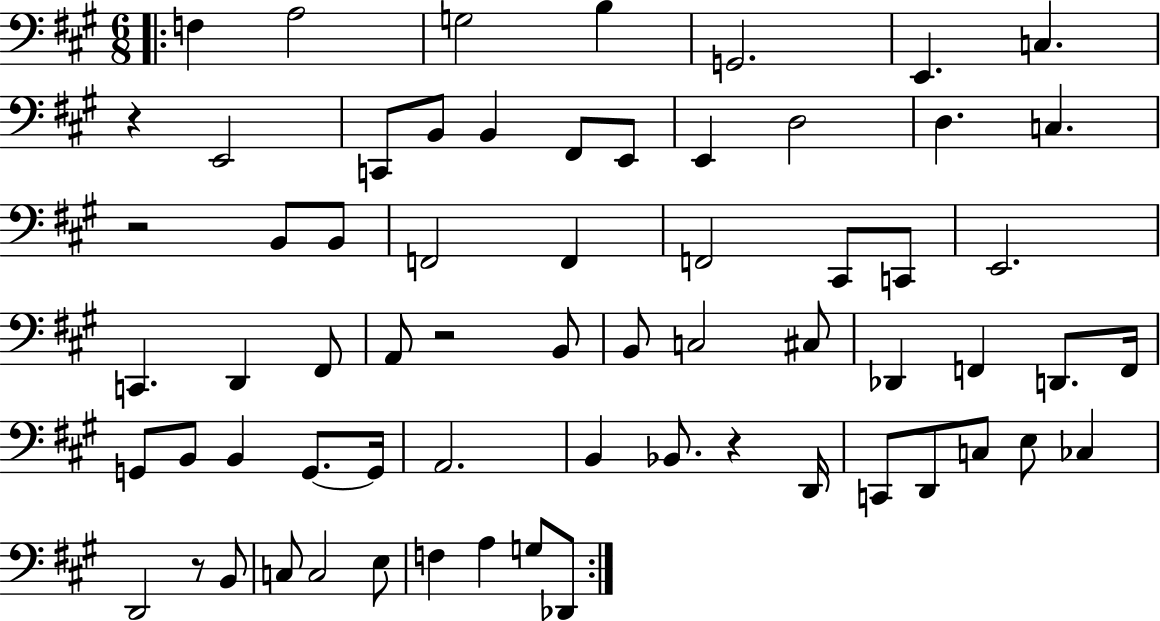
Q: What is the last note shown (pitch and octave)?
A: Db2